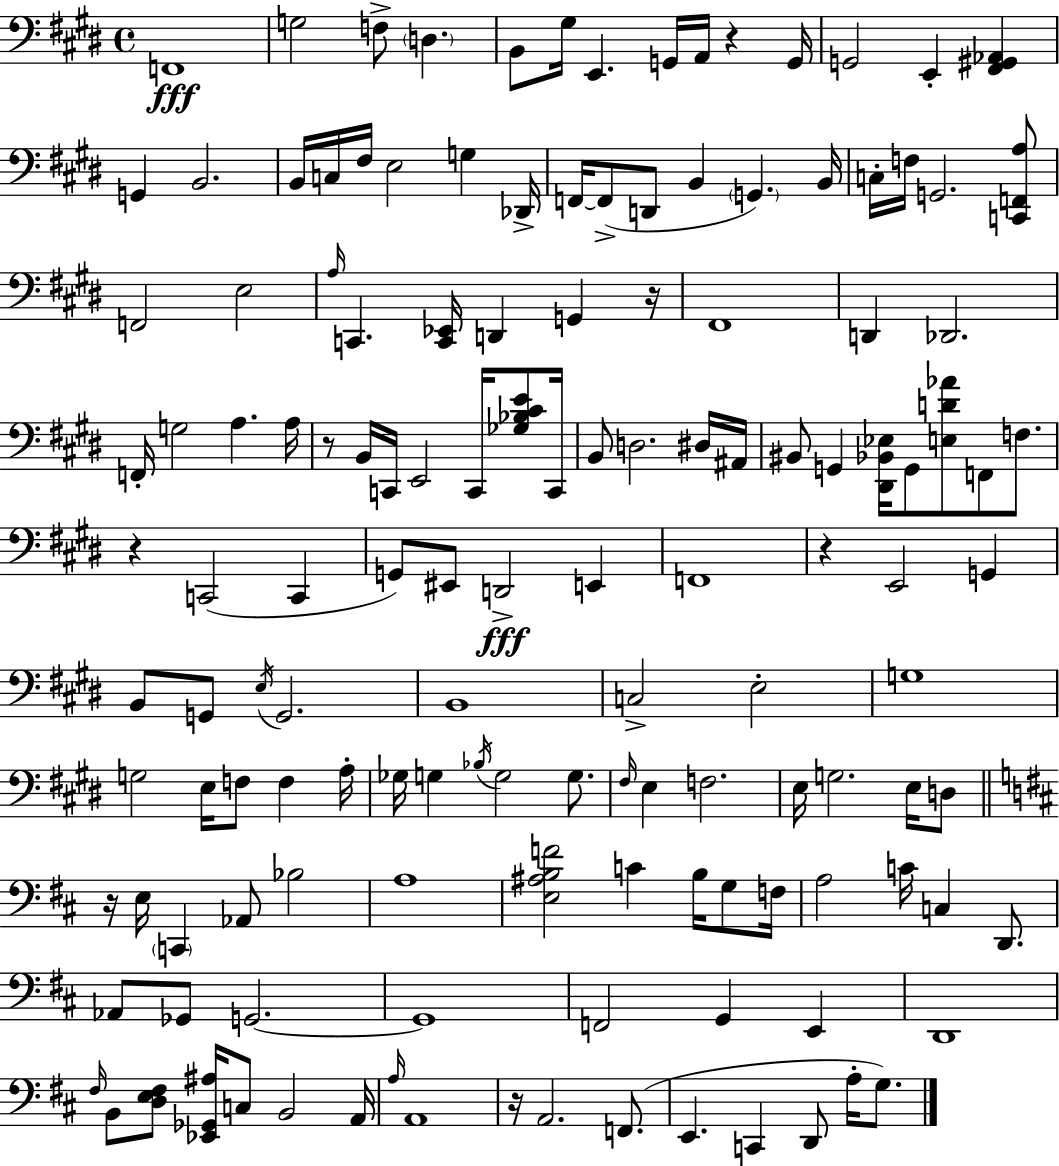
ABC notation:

X:1
T:
M:C
L:1/8
K:E clef=bass
!fff!=F,,8 | =G,4 !accent!=F, =D,3 | B,, G,/2 E,,3 =G,,/2 A,,/2 z2 =G,,/2 | =G,,4 .E,,2 [F,,^G,,_A,,]2 |
=G,,2 B,,6 | B,,/2 =C,/2 F,/2 E,4 =G,2 !accent!_D,,/2 | =F,,/2- (!accent!=F,, =D,, B,,2 =G,,3) B,,/2 | .=C,/2 =F,/2 =G,,6 [=C,,=F,,A,] |
=F,,4 E,4 | {A,/2} =C,,3 [=C,,_E,,]/2 =D,,2 =G,,2 z/2 | F,,8 | =D,,2 _D,,6 |
.=F,,/2 =G,4 A,3 A,/2 | z B,,/2 =C,,/2 E,,4 =C,,/2 [_G,_B,^CE] =C,,/2 | B,, =D,6 ^D,/2 ^A,,/2 | ^B,, =G,,2 [D,,_B,,_E,]/2 =G,, [=E,=D_A] =F,, =F,3/2 |
z2 (=C,,4 =C,,2 | =G,,) ^E,, !fff!!accent!=D,,4 =E,,2 | =F,,8 | z2 E,,4 =G,,2 |
B,, =G,, {/E,/2} =G,,6 | B,,8 | !accent!=C,4 .E,4 | =G,8 |
=G,4 E,/2 =F, =F,2 .A,/2 | _G,/2 =G,2 {/_B,/2} =G,4 =G,3/2 | {F,/2} E,2 =F,6 | E,/2 =G,6 E,/2 =D, ||
K:Bm clef=bass
z/2 E,/2 =C,,2 _A,, _B,4 | A,8 | [E,^A,B,=F]4 =C2 B,/2 G, =F,/2 | A,4 =C/2 =C,2 D,,3/2 |
_A,, _G,, =G,,6- | G,,8 | =F,,4 G,,2 E,,2 | D,,8 |
{F,/2} B,, [D,E,F,] [_E,,_G,,^A,]/2 =C, B,,4 =A,,/2 | {A,/2} A,,8 | z/2 A,,6 (=F,,3/2 | E,,3 =C,,2 D,, .A,/2 G,3/2) |]